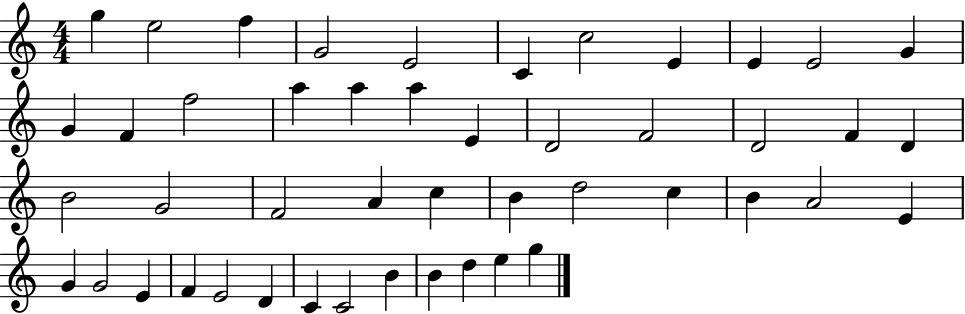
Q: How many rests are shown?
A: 0